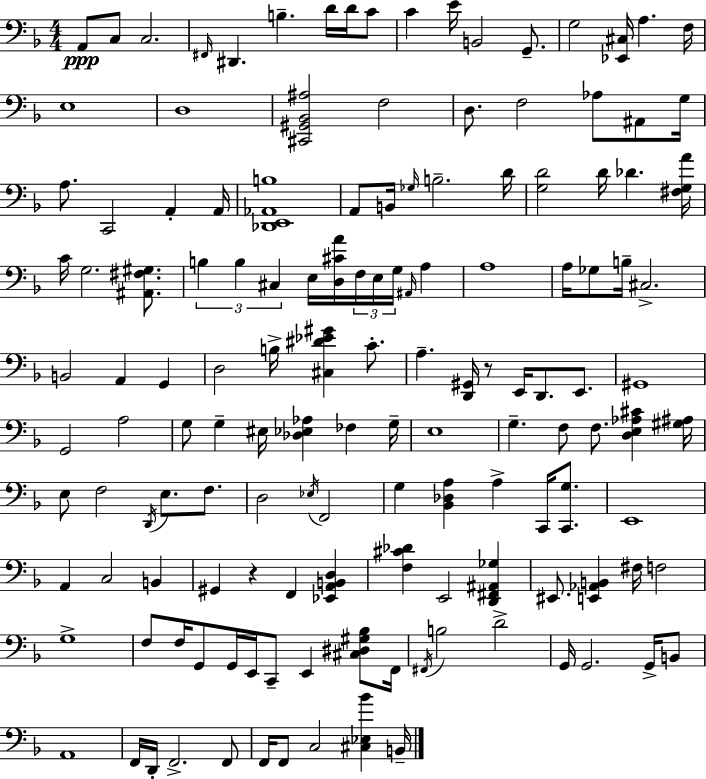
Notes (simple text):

A2/e C3/e C3/h. {F#2/s} D#2/q. B3/q. D4/s D4/s C4/e C4/q E4/s B2/h G2/e. G3/h [Eb2,C#3]/s A3/q. F3/s E3/w D3/w [C#2,G#2,Bb2,A#3]/h F3/h D3/e. F3/h Ab3/e A#2/e G3/s A3/e. C2/h A2/q A2/s [Db2,E2,Ab2,B3]/w A2/e B2/s {Gb3/s} B3/h. D4/s [G3,D4]/h D4/s Db4/q. [F#3,G3,A4]/s C4/s G3/h. [A#2,F#3,G#3]/e. 3(B3/q B3/q C#3/q) E3/s [D3,C#4,A4]/s 3(F3/s E3/s G3/s) {A#2/s} A3/q A3/w A3/s Gb3/e B3/s C#3/h. B2/h A2/q G2/q D3/h B3/s [C#3,D#4,Eb4,G#4]/q C4/e. A3/q. [D2,G#2]/s R/e E2/s D2/e. E2/e. G#2/w G2/h A3/h G3/e G3/q E#3/s [Db3,Eb3,Ab3]/q Fb3/q G3/s E3/w G3/q. F3/e F3/e. [D3,E3,Ab3,C#4]/q [G#3,A#3]/s E3/e F3/h {D2/s} E3/e. F3/e. D3/h {Eb3/s} F2/h G3/q [Bb2,Db3,A3]/q A3/q C2/s [C2,G3]/e. E2/w A2/q C3/h B2/q G#2/q R/q F2/q [Eb2,A2,B2,D3]/q [F3,C#4,Db4]/q E2/h [D2,F#2,A#2,Gb3]/q E#2/e. [E2,Ab2,B2]/q F#3/s F3/h G3/w F3/e F3/s G2/e G2/s E2/s C2/e E2/q [C#3,D#3,G#3,Bb3]/e F2/s {F#2/s} B3/h D4/h G2/s G2/h. G2/s B2/e A2/w F2/s D2/s F2/h. F2/e F2/s F2/e C3/h [C#3,Eb3,Bb4]/q B2/s